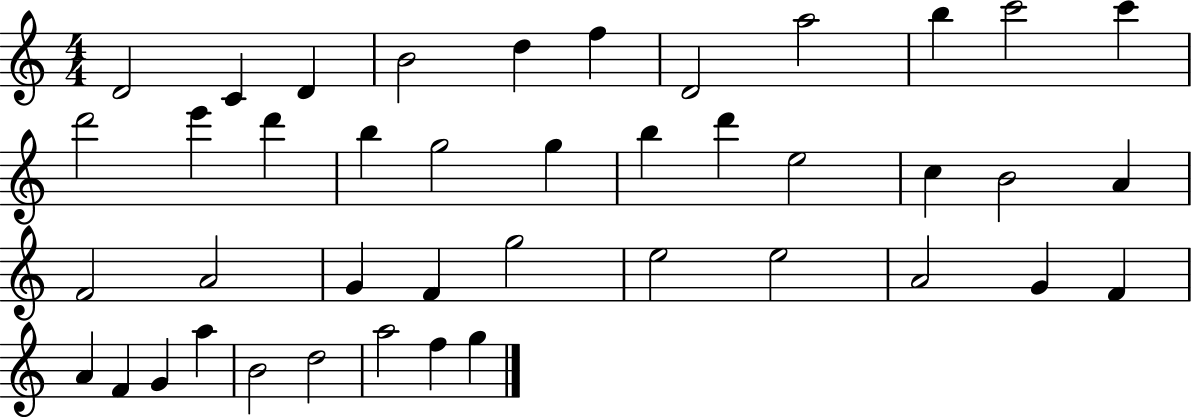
D4/h C4/q D4/q B4/h D5/q F5/q D4/h A5/h B5/q C6/h C6/q D6/h E6/q D6/q B5/q G5/h G5/q B5/q D6/q E5/h C5/q B4/h A4/q F4/h A4/h G4/q F4/q G5/h E5/h E5/h A4/h G4/q F4/q A4/q F4/q G4/q A5/q B4/h D5/h A5/h F5/q G5/q